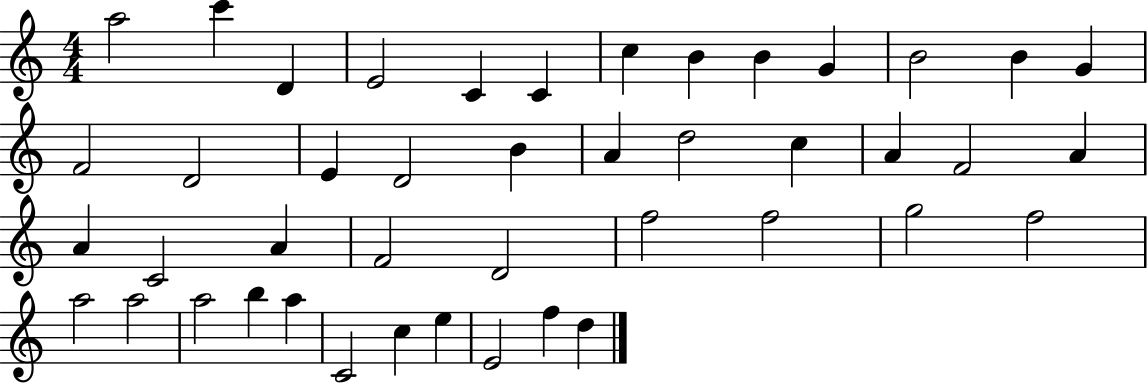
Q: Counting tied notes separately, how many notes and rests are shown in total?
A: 44